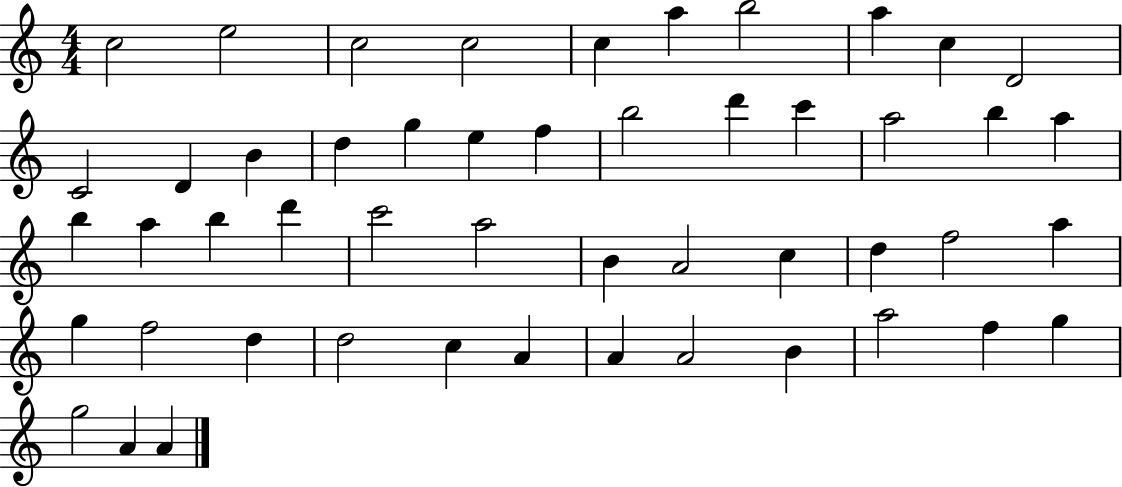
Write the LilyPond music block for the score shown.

{
  \clef treble
  \numericTimeSignature
  \time 4/4
  \key c \major
  c''2 e''2 | c''2 c''2 | c''4 a''4 b''2 | a''4 c''4 d'2 | \break c'2 d'4 b'4 | d''4 g''4 e''4 f''4 | b''2 d'''4 c'''4 | a''2 b''4 a''4 | \break b''4 a''4 b''4 d'''4 | c'''2 a''2 | b'4 a'2 c''4 | d''4 f''2 a''4 | \break g''4 f''2 d''4 | d''2 c''4 a'4 | a'4 a'2 b'4 | a''2 f''4 g''4 | \break g''2 a'4 a'4 | \bar "|."
}